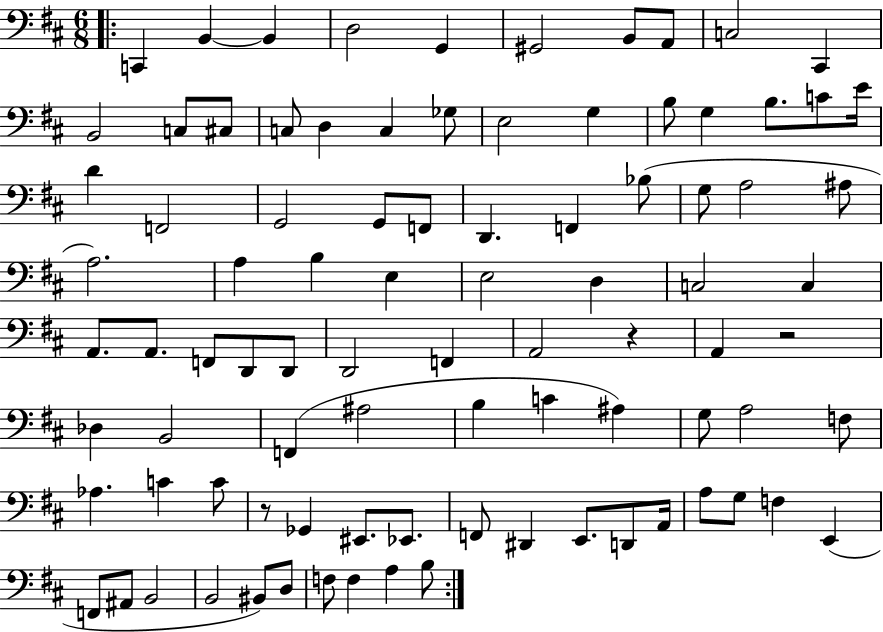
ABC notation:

X:1
T:
M:6/8
L:1/8
K:D clef=bass
|: =C,,2 B,,2- B,,2 | D,4 G,,2 | ^G,,4 B,, A,, | =C,4 ^C,,2 |
B,,4 =C, ^C, | =C, D,2 =C,2 _G, | E,4 G,2 | B, G,2 B,3/2 =C E/2 |
D2 =F,,4 | G,,4 G,, =F,, | D,,3 =F,,2 (_B, | G, A,4 ^A, |
A,6) | A,2 B,2 E,2 | E,4 D,2 | =C,4 =C,2 |
A,,3/2 A,,3/2 =F,, D,, D,, | D,,4 =F,,2 | A,,4 z2 | A,,2 z4 |
_D,2 B,,4 | (=F,,2 ^A,4 | B,2 =C2 ^A,2) | G, A,4 =F, |
_A,3 =C2 =C | z _G,,2 ^E,,3/2 _E,,3/2 | =F,, ^D,,2 E,,3/2 =D,, A,,/2 | A, G, =F,2 (E,,2 |
=F,, ^A,, B,,4 | B,,4 ^B,,) D, | =F, =F,2 A,2 B, :|